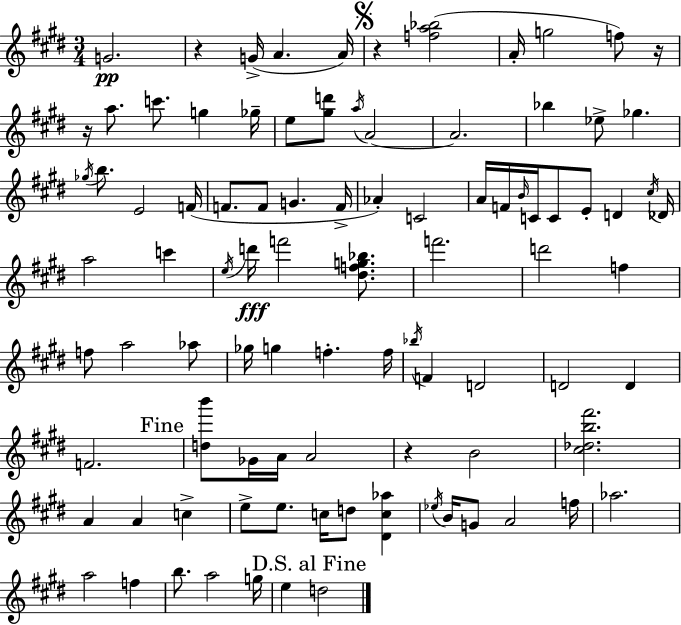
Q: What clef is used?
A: treble